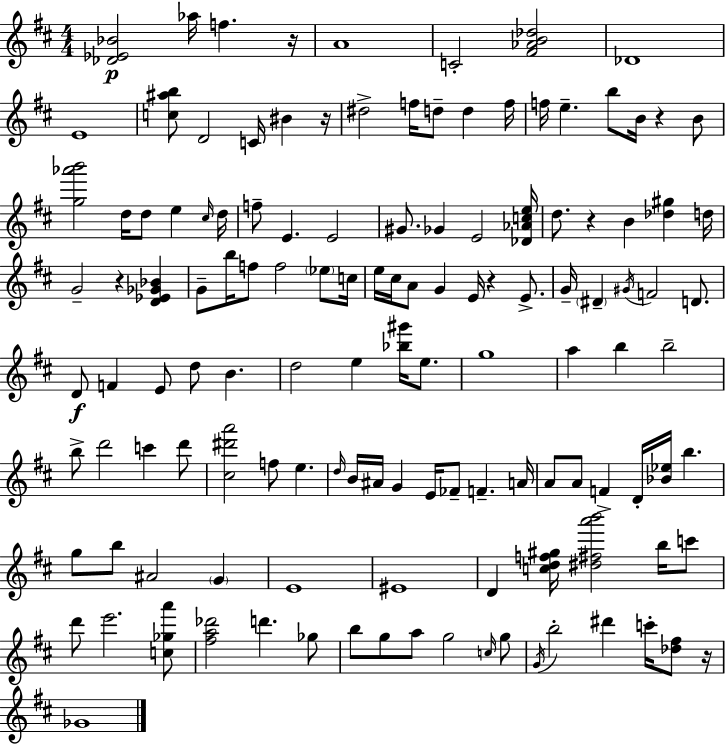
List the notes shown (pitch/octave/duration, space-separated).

[Db4,Eb4,Bb4]/h Ab5/s F5/q. R/s A4/w C4/h [F#4,Ab4,B4,Db5]/h Db4/w E4/w [C5,A#5,B5]/e D4/h C4/s B#4/q R/s D#5/h F5/s D5/e D5/q F5/s F5/s E5/q. B5/e B4/s R/q B4/e [G5,Ab6,B6]/h D5/s D5/e E5/q {C#5/s} D5/s F5/e E4/q. E4/h G#4/e. Gb4/q E4/h [Db4,Ab4,C5,E5]/s D5/e. R/q B4/q [Db5,G#5]/q D5/s G4/h R/q [D4,Eb4,Gb4,Bb4]/q G4/e B5/s F5/e F5/h Eb5/e C5/s E5/s C#5/s A4/e G4/q E4/s R/q E4/e. G4/s D#4/q {G#4/s} F4/h D4/e. D4/e F4/q E4/e D5/e B4/q. D5/h E5/q [Bb5,G#6]/s E5/e. G5/w A5/q B5/q B5/h B5/e D6/h C6/q D6/e [C#5,D#6,A6]/h F5/e E5/q. {D5/s} B4/s A#4/s G4/q E4/s Fb4/e F4/q. A4/s A4/e A4/e F4/q D4/s [Bb4,Eb5]/s B5/q. G5/e B5/e A#4/h G4/q E4/w E#4/w D4/q [C5,D5,F5,G#5]/s [D#5,F#5,A6,B6]/h B5/s C6/e D6/e E6/h. [C5,Gb5,A6]/e [F#5,A5,Db6]/h D6/q. Gb5/e B5/e G5/e A5/e G5/h {C5/s} G5/e {G4/s} B5/h D#6/q C6/s [Db5,F#5]/e R/s Gb4/w